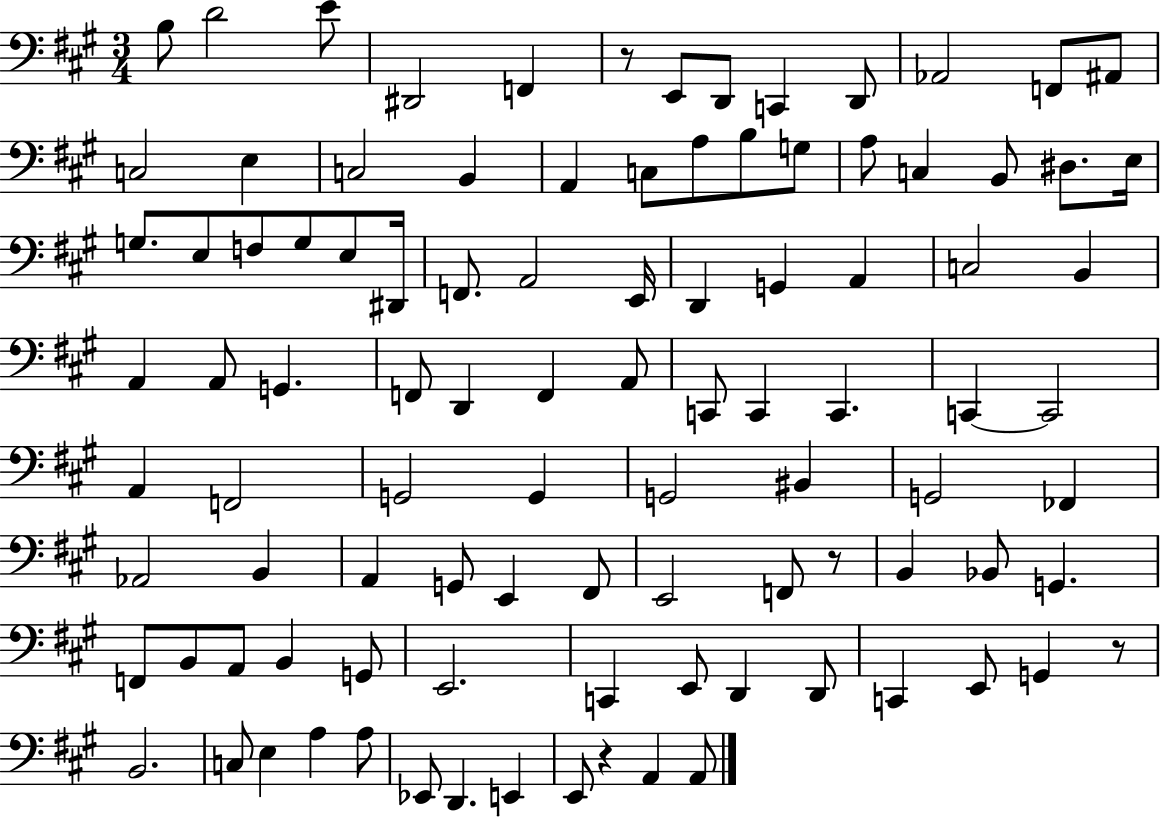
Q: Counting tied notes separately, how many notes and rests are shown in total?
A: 99